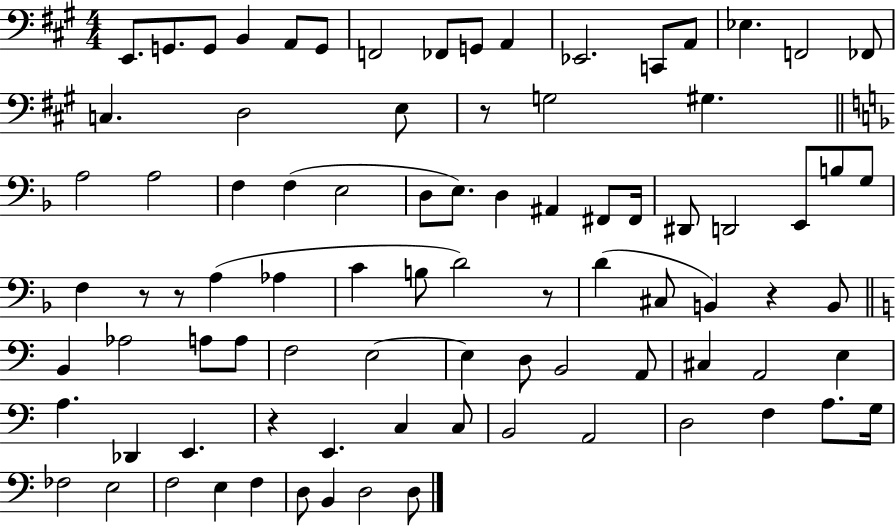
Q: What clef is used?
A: bass